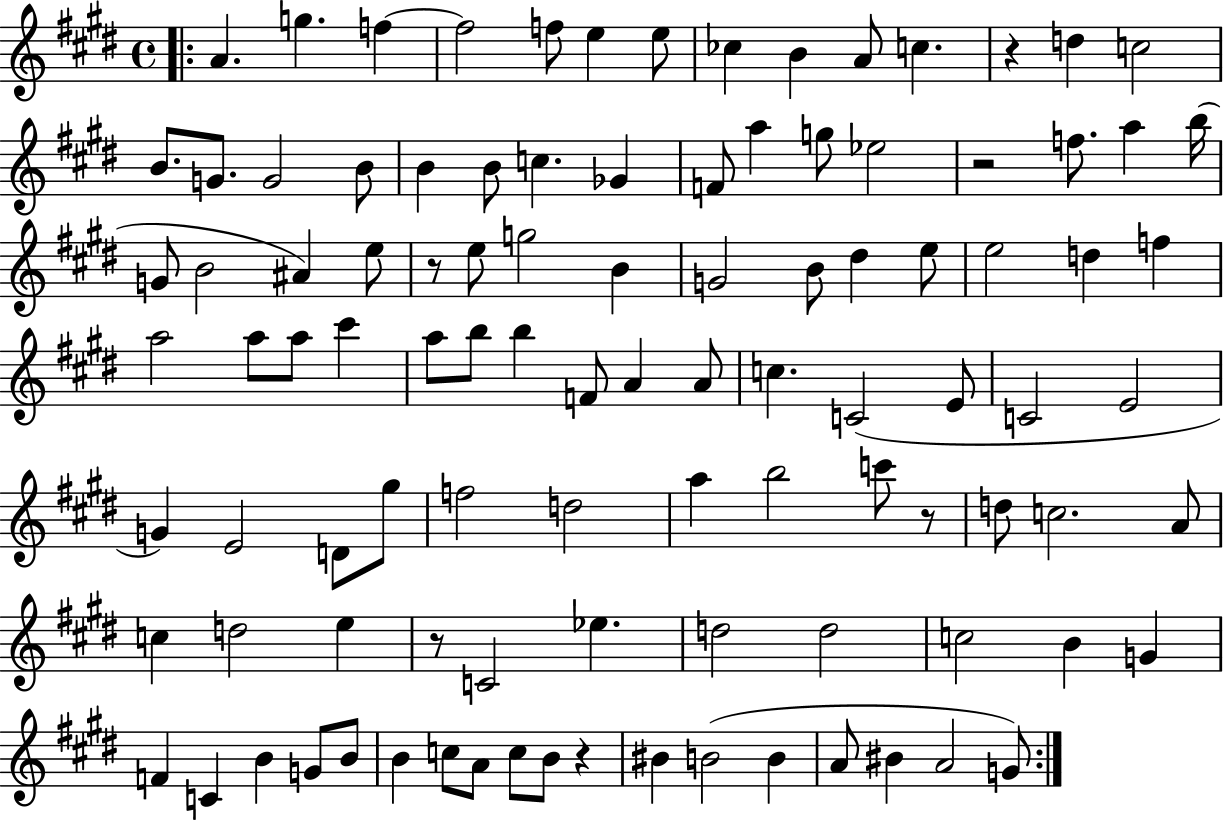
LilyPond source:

{
  \clef treble
  \time 4/4
  \defaultTimeSignature
  \key e \major
  \repeat volta 2 { \bar ".|:" a'4. g''4. f''4~ | f''2 f''8 e''4 e''8 | ces''4 b'4 a'8 c''4. | r4 d''4 c''2 | \break b'8. g'8. g'2 b'8 | b'4 b'8 c''4. ges'4 | f'8 a''4 g''8 ees''2 | r2 f''8. a''4 b''16( | \break g'8 b'2 ais'4) e''8 | r8 e''8 g''2 b'4 | g'2 b'8 dis''4 e''8 | e''2 d''4 f''4 | \break a''2 a''8 a''8 cis'''4 | a''8 b''8 b''4 f'8 a'4 a'8 | c''4. c'2( e'8 | c'2 e'2 | \break g'4) e'2 d'8 gis''8 | f''2 d''2 | a''4 b''2 c'''8 r8 | d''8 c''2. a'8 | \break c''4 d''2 e''4 | r8 c'2 ees''4. | d''2 d''2 | c''2 b'4 g'4 | \break f'4 c'4 b'4 g'8 b'8 | b'4 c''8 a'8 c''8 b'8 r4 | bis'4 b'2( b'4 | a'8 bis'4 a'2 g'8) | \break }
}